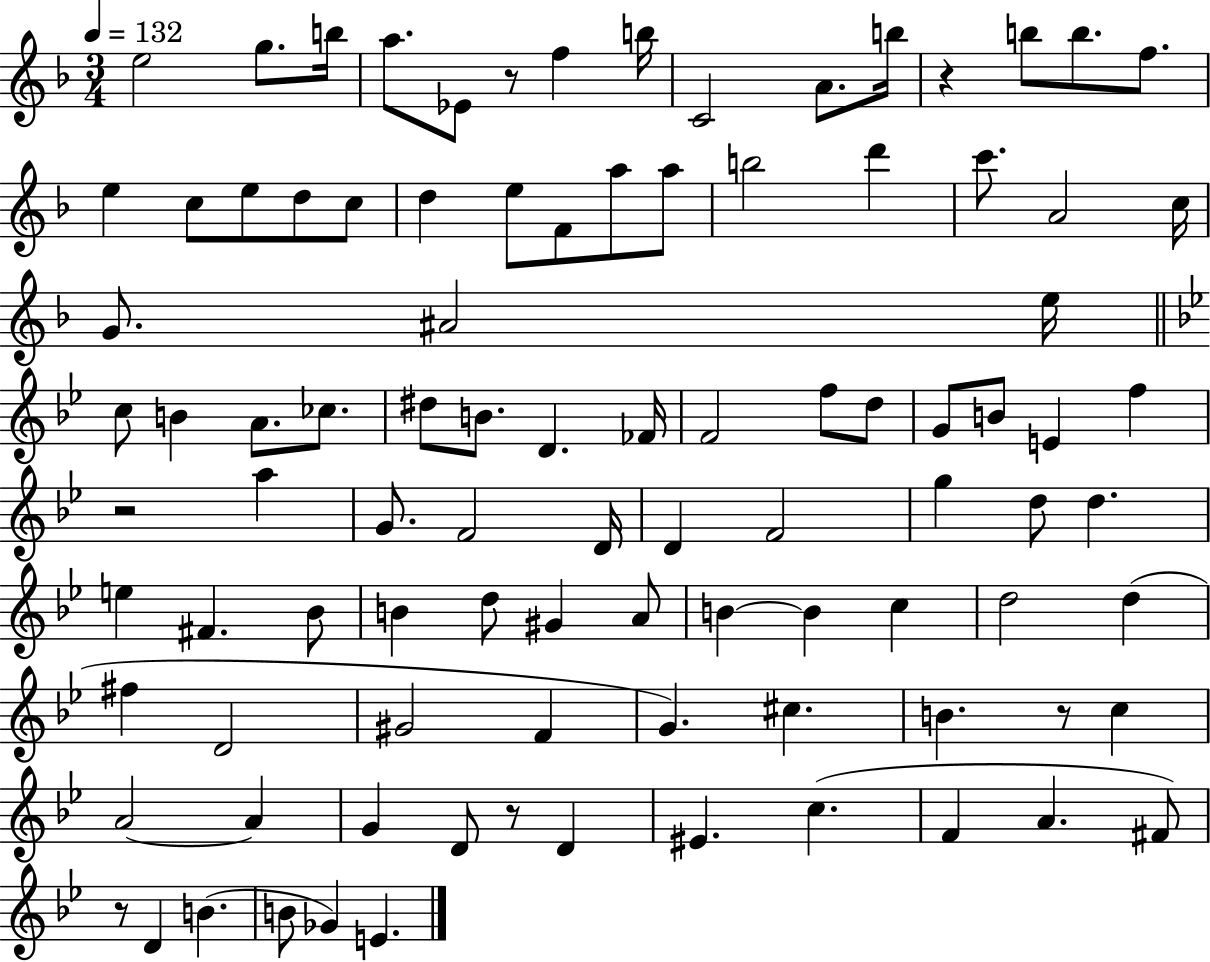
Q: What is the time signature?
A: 3/4